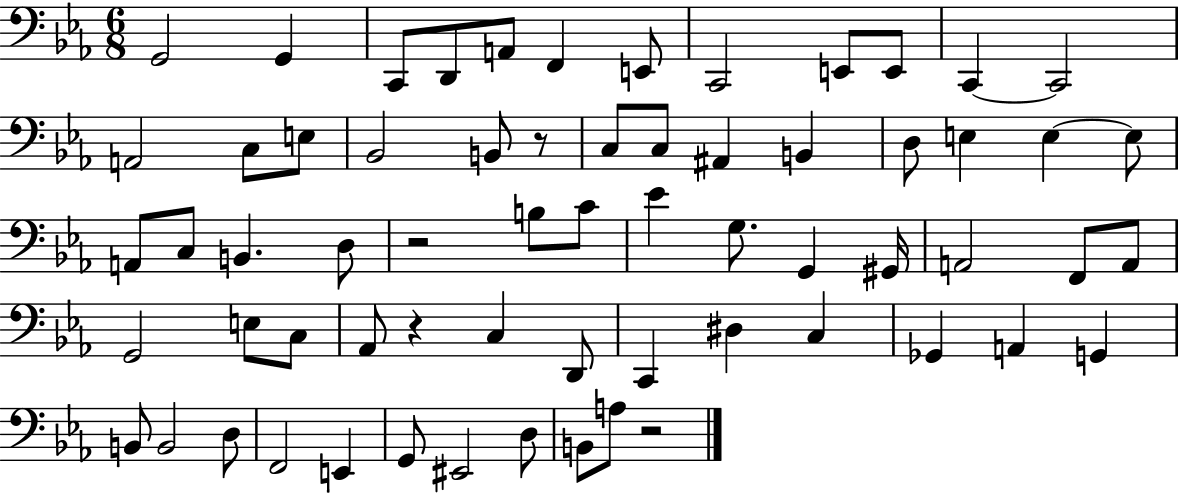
X:1
T:
M:6/8
L:1/8
K:Eb clef=bass
G,,4 G,,2 | C,, D,, =A,, F,,2 =E,, | C,,4 =E,, =E,, | C,,2- C,,4 |
=A,,4 C, =E, | B,,4 =B,, z | C, C, ^A,,2 =B,,2 | D, =E,2 =E,2- =E, |
=A,, C, =B,,3 D, | z4 =B, C | E2 G,3/2 G,,2 ^G,,/2 | =A,,4 F,, =A,, |
G,,4 =E, C, | A,, z2 C,2 D,, | C,,2 ^D,2 C,2 | _G,,2 =A,,2 =G,,2 |
=B,, =B,,4 D, | F,,4 =E,,2 | G,, ^E,,4 D, | =B,, =A, z4 |]